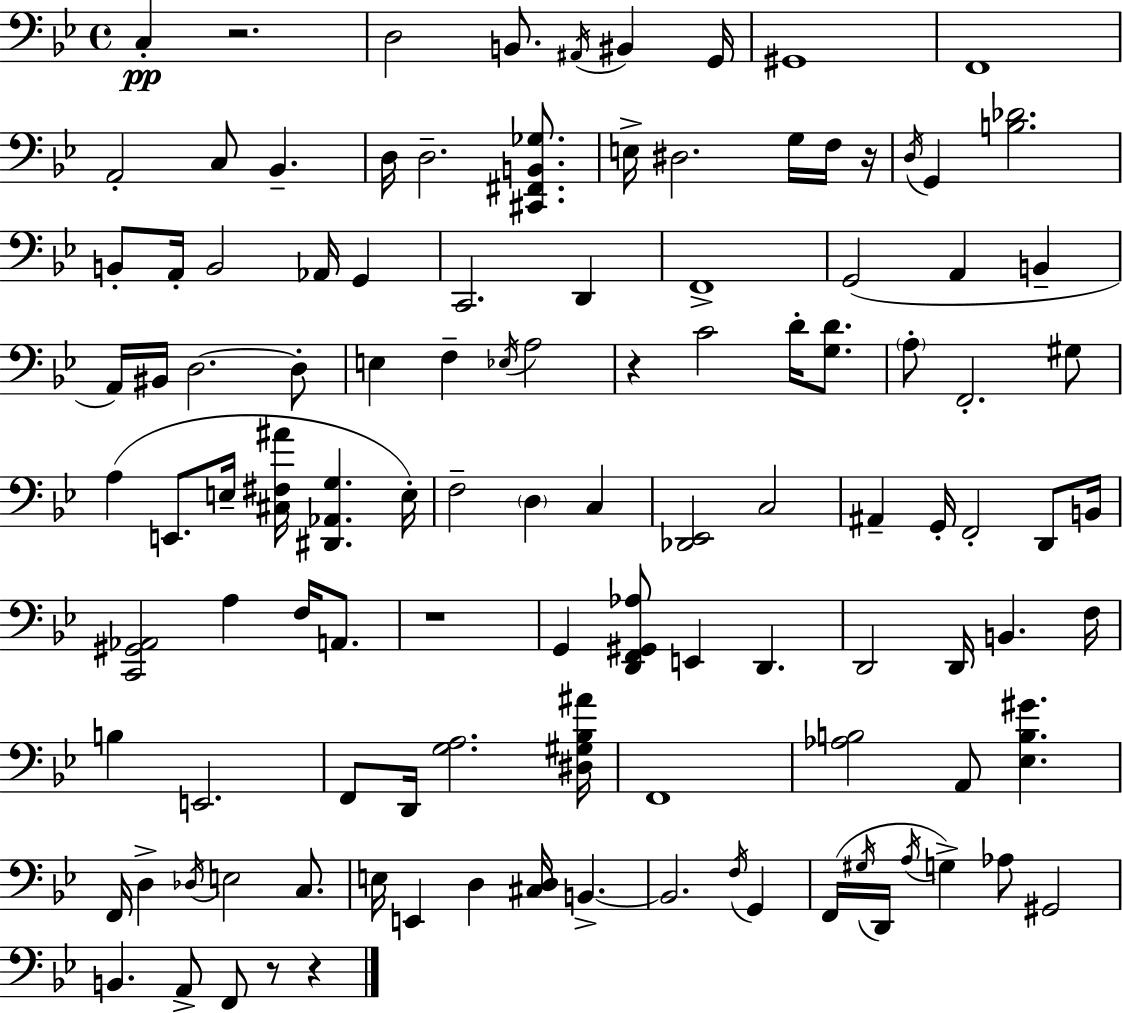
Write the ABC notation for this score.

X:1
T:
M:C
L:1/8
K:Bb clef=bass
!pp!.C,2 z6 | D,4 =B,,3/2 {/^A,,/2} ^B,,2 G,,/2 | ^G,,8 | F,,8 |
.A,,4 C, !tenuto!B,,3 | D,/2 !tenuto!D,6 [^C,,^F,,=B,,_G,]3/2 | !accent!=E,/2 ^D,6 G,/2 F,/2 z/2 | {/D,/2} G,,2 [=B,_D]6 |
.=B,, .A,,/2 =B,,4 _A,,/2 G,,2 | C,,6 D,,2 | !accent!F,,8 | (G,,4 A,,2 !tenuto!=B,,2 |
A,,/2) ^B,,/2 D,6- .D, | =E,2 !tenuto!F,2 {/_E,/2} A,4 | z2 C4 .D/2 [G,D]3/2 | .A, .F,,6 ^G, |
(A,2 =E,,3/2 !tenuto!=E,/2 [^C,^F,^A]/2 [^D,,_A,,G,]3 .=E,/2) | !tenuto!F,4 D,2 C,2 | [_D,,E,,]4 C,4 | !tenuto!^A,,2 .G,,/2 .F,,4 D,, =B,,/2 |
[C,,^G,,_A,,]4 =A,2 F,/2 =A,,3/2 | z8 | G,,2 [D,,F,,^G,,_A,] =E,,2 D,,3 | D,,4 D,,/2 =B,,3 F,/2 |
=B,2 =E,,6 | F,, D,,/2 [G,A,]6 [^D,^G,B,^A]/2 | F,,8 | [_A,=B,]4 =A,, [E,=B,^G]3 |
F,,/2 !accent!D,2 {/_D,/2} =E,4 C,3/2 | =E,/2 =E,,2 D,2 [^C,D,]/2 !accent!=B,,3- | =B,,6 {/F,/2} G,,2 | (F,,/2 {/^G,/2} D,,/2 {/A,/2} !accent!=G,2) _A, ^G,,4 |
=B,,3 !accent!A,, F,, z z2 |]